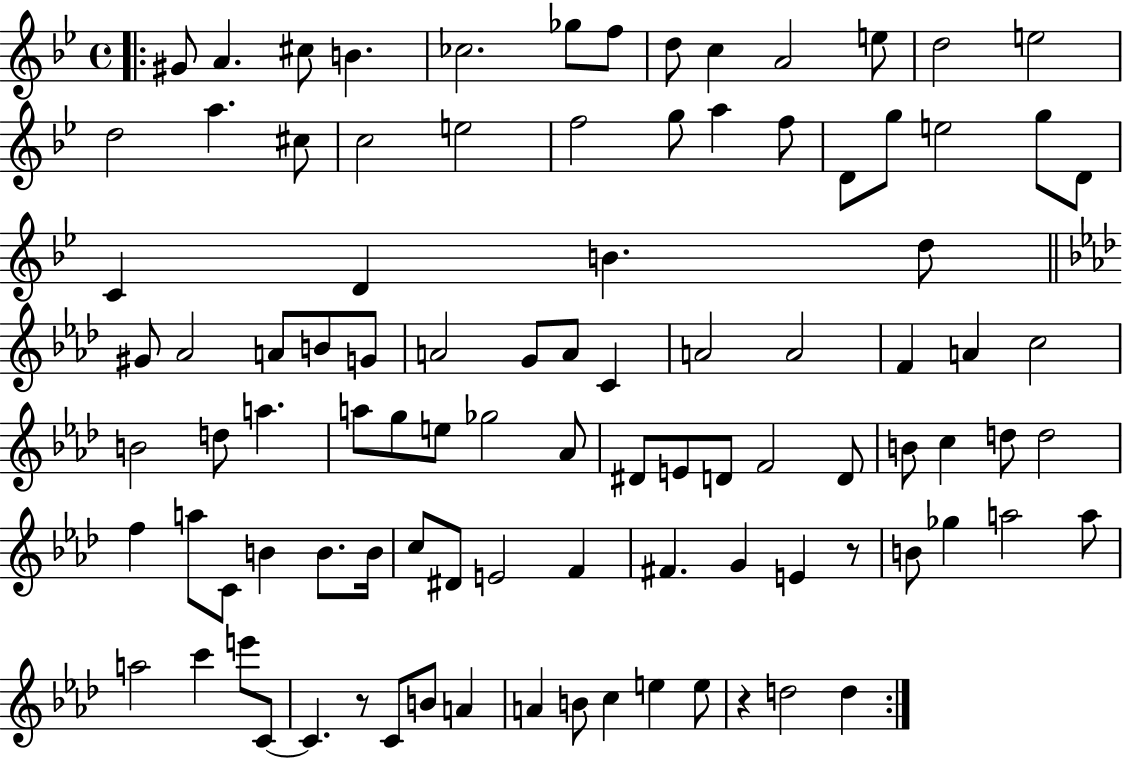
X:1
T:
M:C
L:1/8
K:Bb
|: ^G A3 ^c =B3 | _c6 _g f | d c2 A4 =e | d4 =e4 |
d4 a3 ^c | c4 =e4 | f4 g a2 f | D g =e4 g D |
C2 D2 =B3 d ||
K:Fm
^G A4 =A =B =G | =A4 G =A C2 | =A4 =A4 | F2 =A2 c4 |
=B4 =d =a3 | =a g =e _g4 _A | ^D =E =D F4 =D | =B c2 =d =d4 |
f2 =a C =B2 =B3/2 =B/2 | c ^D =E4 F2 | ^F3 G2 =E2 z | =B _g2 =a4 =a |
=a4 c'2 =e' C- | C3 z C =B =A2 | =A2 =B c2 =e2 =e | z2 =d4 =d2 :|